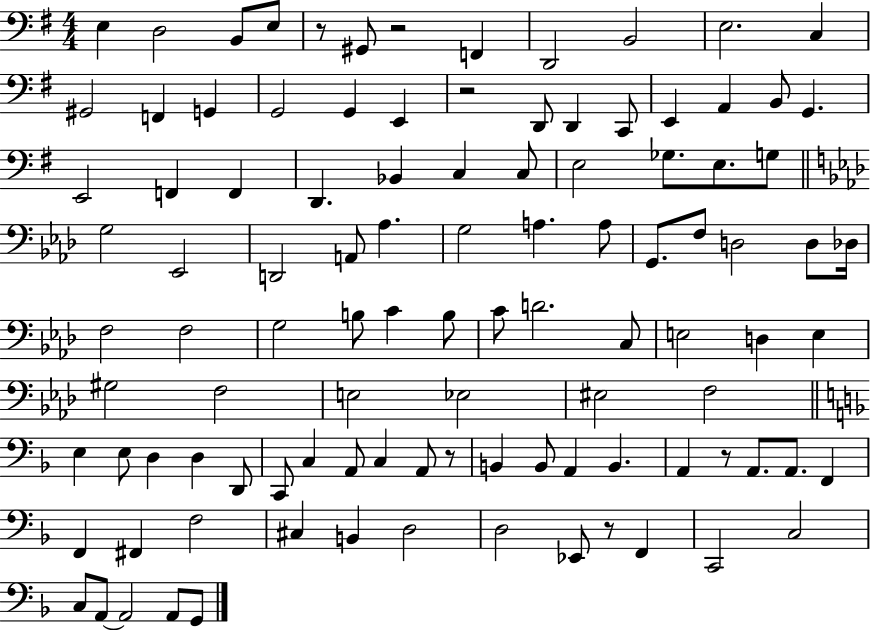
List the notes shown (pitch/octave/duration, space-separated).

E3/q D3/h B2/e E3/e R/e G#2/e R/h F2/q D2/h B2/h E3/h. C3/q G#2/h F2/q G2/q G2/h G2/q E2/q R/h D2/e D2/q C2/e E2/q A2/q B2/e G2/q. E2/h F2/q F2/q D2/q. Bb2/q C3/q C3/e E3/h Gb3/e. E3/e. G3/e G3/h Eb2/h D2/h A2/e Ab3/q. G3/h A3/q. A3/e G2/e. F3/e D3/h D3/e Db3/s F3/h F3/h G3/h B3/e C4/q B3/e C4/e D4/h. C3/e E3/h D3/q E3/q G#3/h F3/h E3/h Eb3/h E#3/h F3/h E3/q E3/e D3/q D3/q D2/e C2/e C3/q A2/e C3/q A2/e R/e B2/q B2/e A2/q B2/q. A2/q R/e A2/e. A2/e. F2/q F2/q F#2/q F3/h C#3/q B2/q D3/h D3/h Eb2/e R/e F2/q C2/h C3/h C3/e A2/e A2/h A2/e G2/e